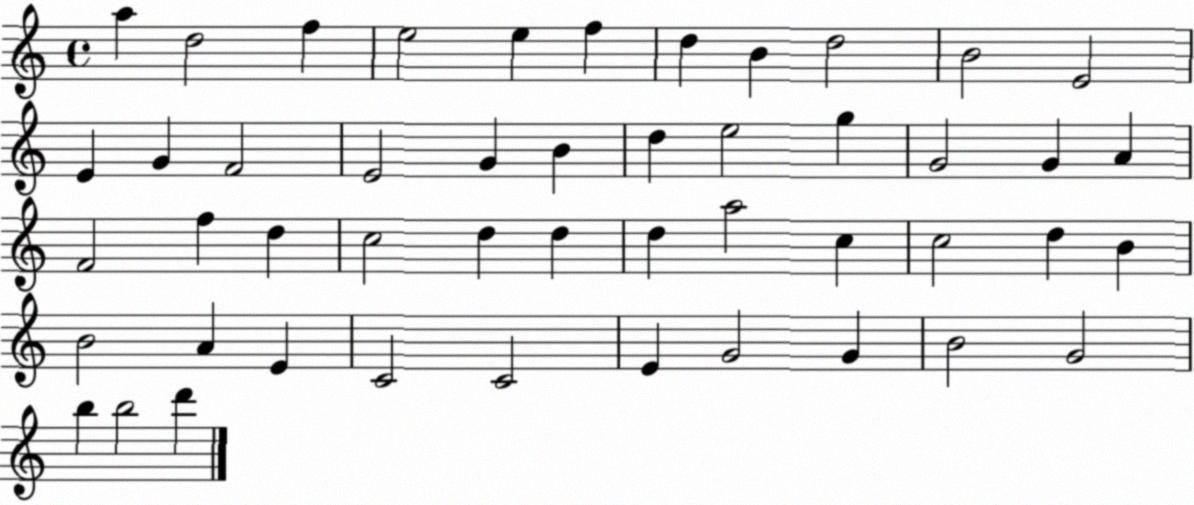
X:1
T:
M:C
L:1/8
K:C
a2 d4 f2 | e4 e2 f2 | d2 B2 d4 | B4 E4 |
E2 G2 F4 | E4 G2 B2 | d2 e4 g2 | G4 G2 A2 |
F4 f2 d2 | c4 d2 d2 | d2 a4 c2 | c4 d2 B2 |
B4 A2 E2 | C4 C4 | E2 G4 G2 | B4 G4 |
b2 b4 d'2 |]